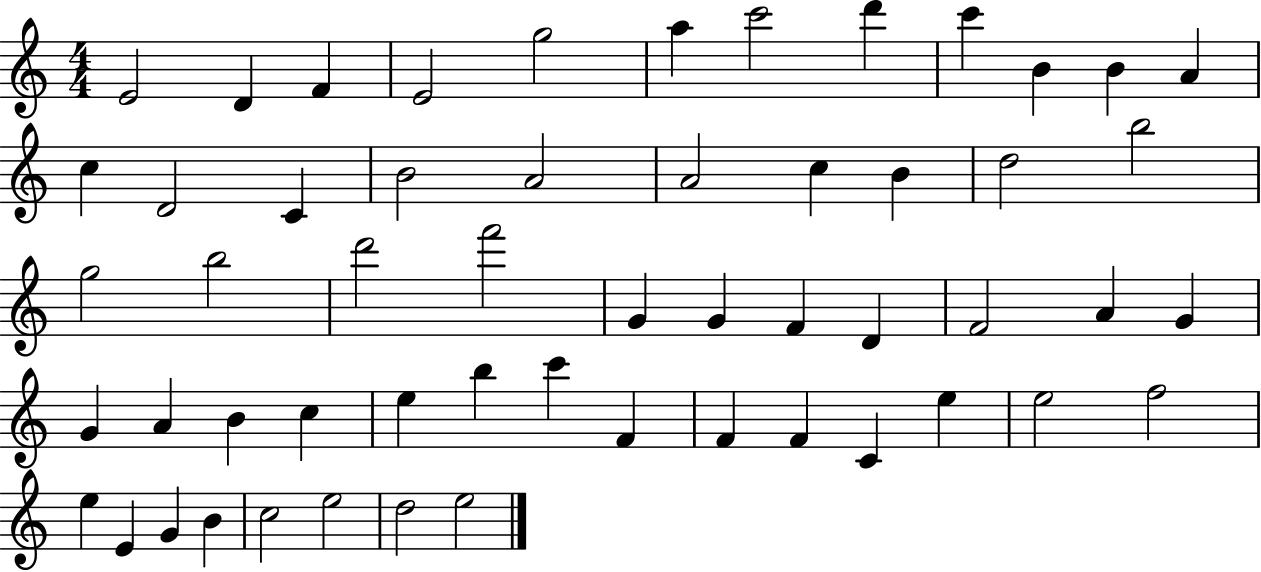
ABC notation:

X:1
T:
M:4/4
L:1/8
K:C
E4 D2 F2 | E4 g4 | a2 c'4 d'2 | c'2 B2 B2 A2 |
c2 D4 C2 | B4 A4 | A4 c2 B2 | d4 b4 |
g4 b4 | d'4 f'4 | G2 G2 F2 D2 | F4 A2 G2 |
G2 A2 B2 c2 | e2 b2 c'2 F2 | F2 F2 C2 e2 | e4 f4 |
e2 E2 G2 B2 | c4 e4 | d4 e4 |]